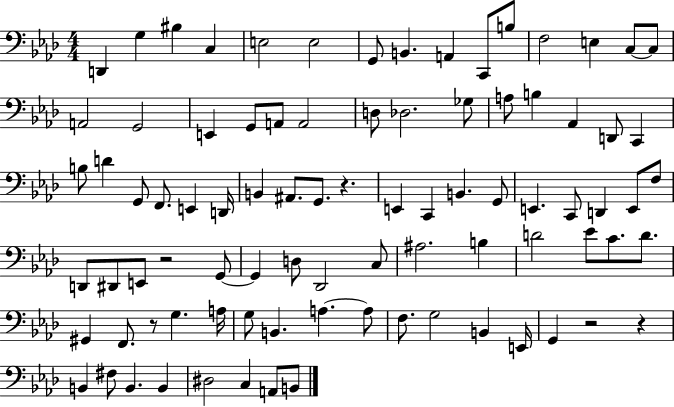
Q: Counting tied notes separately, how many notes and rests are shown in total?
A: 87